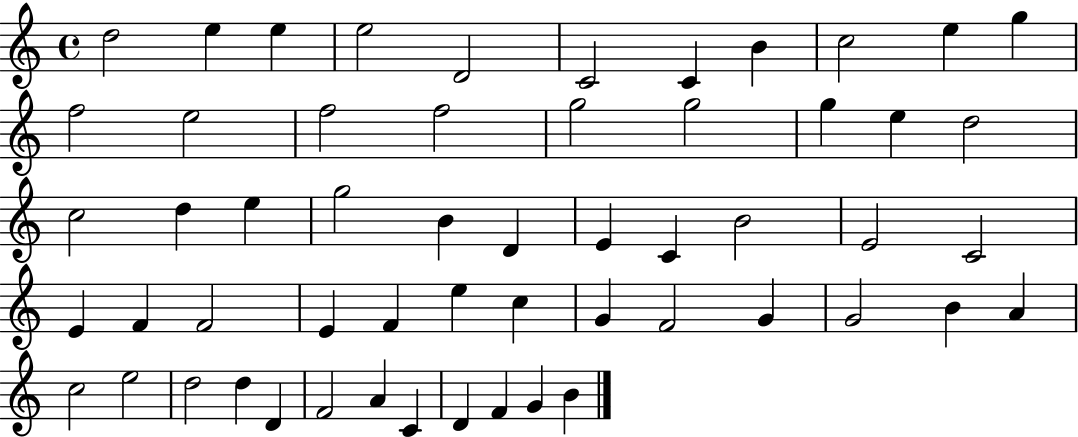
{
  \clef treble
  \time 4/4
  \defaultTimeSignature
  \key c \major
  d''2 e''4 e''4 | e''2 d'2 | c'2 c'4 b'4 | c''2 e''4 g''4 | \break f''2 e''2 | f''2 f''2 | g''2 g''2 | g''4 e''4 d''2 | \break c''2 d''4 e''4 | g''2 b'4 d'4 | e'4 c'4 b'2 | e'2 c'2 | \break e'4 f'4 f'2 | e'4 f'4 e''4 c''4 | g'4 f'2 g'4 | g'2 b'4 a'4 | \break c''2 e''2 | d''2 d''4 d'4 | f'2 a'4 c'4 | d'4 f'4 g'4 b'4 | \break \bar "|."
}